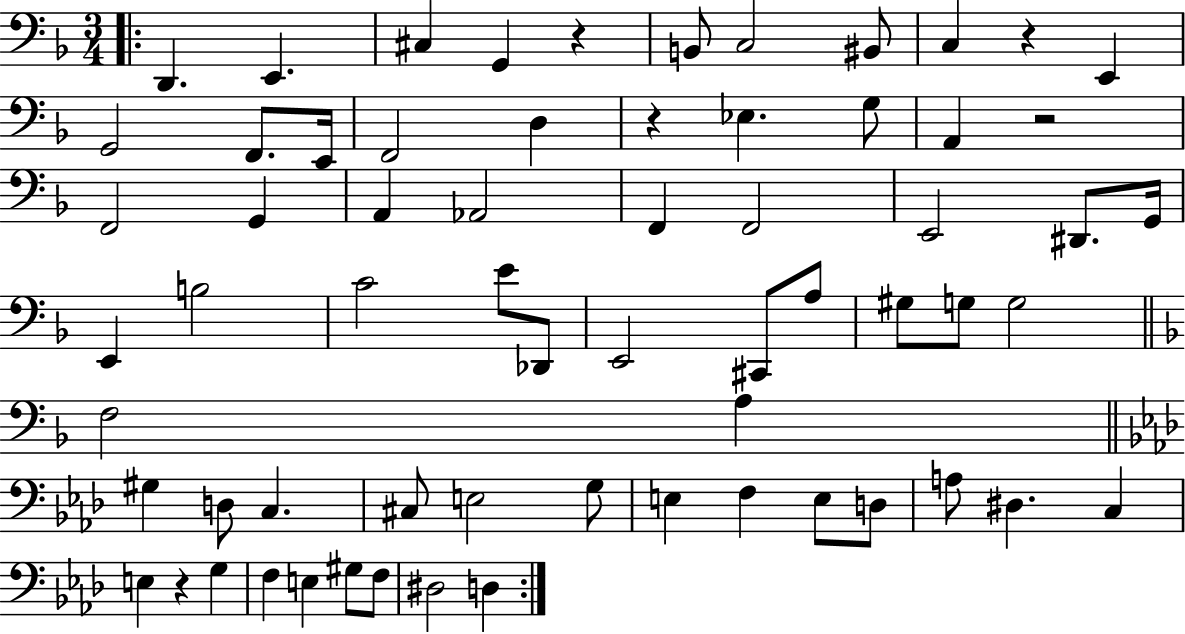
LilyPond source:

{
  \clef bass
  \numericTimeSignature
  \time 3/4
  \key f \major
  \repeat volta 2 { \bar ".|:" d,4. e,4. | cis4 g,4 r4 | b,8 c2 bis,8 | c4 r4 e,4 | \break g,2 f,8. e,16 | f,2 d4 | r4 ees4. g8 | a,4 r2 | \break f,2 g,4 | a,4 aes,2 | f,4 f,2 | e,2 dis,8. g,16 | \break e,4 b2 | c'2 e'8 des,8 | e,2 cis,8 a8 | gis8 g8 g2 | \break \bar "||" \break \key f \major f2 a4 | \bar "||" \break \key aes \major gis4 d8 c4. | cis8 e2 g8 | e4 f4 e8 d8 | a8 dis4. c4 | \break e4 r4 g4 | f4 e4 gis8 f8 | dis2 d4 | }
}